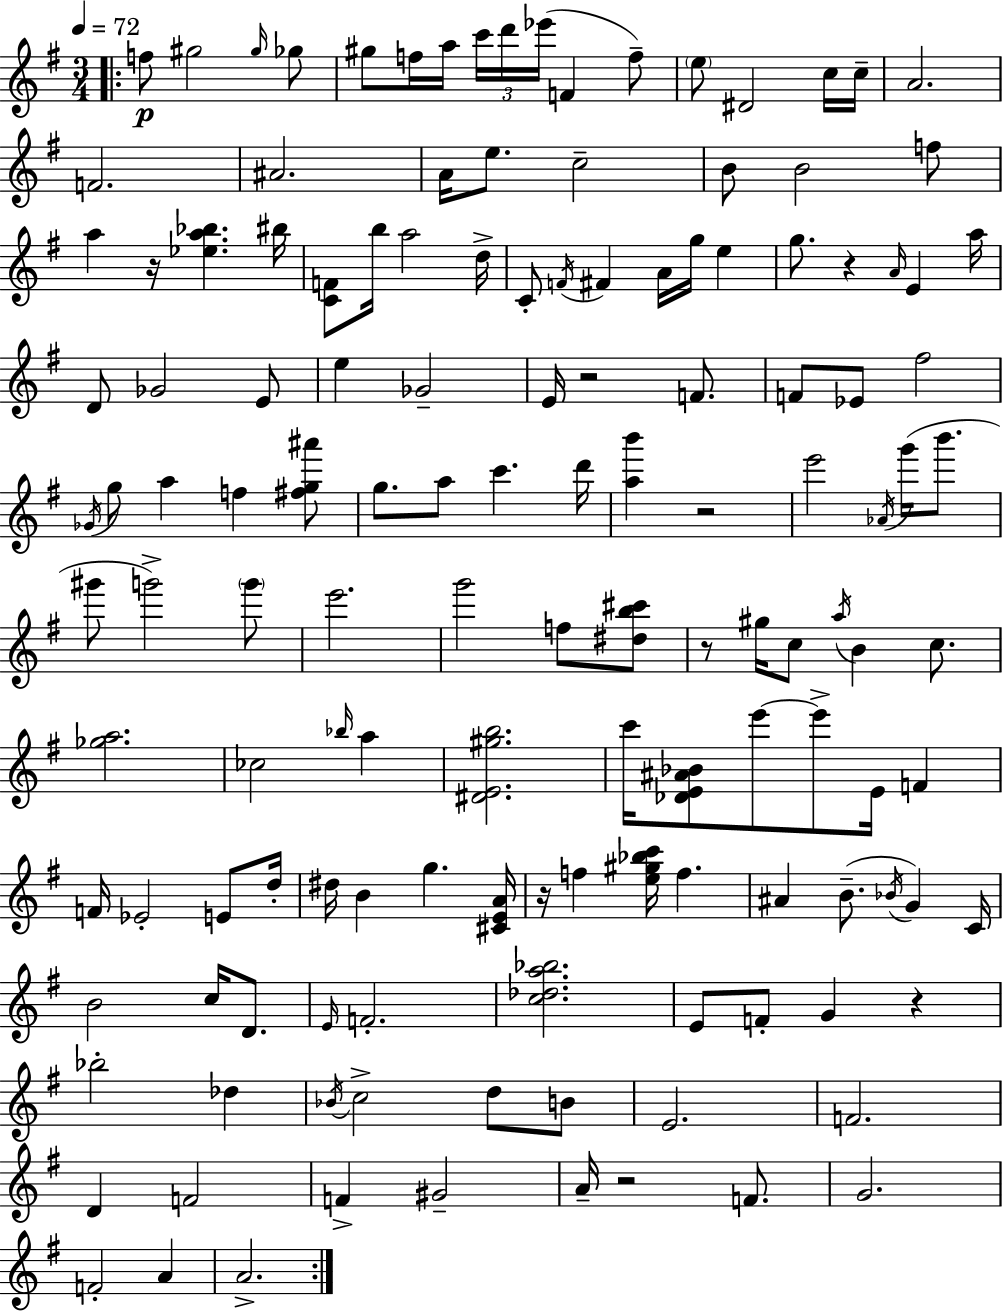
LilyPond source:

{
  \clef treble
  \numericTimeSignature
  \time 3/4
  \key e \minor
  \tempo 4 = 72
  \repeat volta 2 { \bar ".|:" f''8\p gis''2 \grace { gis''16 } ges''8 | gis''8 f''16 a''16 \tuplet 3/2 { c'''16 d'''16 ees'''16( } f'4 f''8--) | \parenthesize e''8 dis'2 c''16 c''16-- | a'2. | \break f'2. | ais'2. | a'16 e''8. c''2-- | b'8 b'2 f''8 | \break a''4 r16 <ees'' a'' bes''>4. bis''16 | <c' f'>8 b''16 a''2 d''16-> | c'8-. \acciaccatura { f'16 } fis'4 a'16 g''16 e''4 | g''8. r4 \grace { a'16 } e'4 a''16 | \break d'8 ges'2 e'8 | e''4 ges'2-- | e'16 r2 f'8. | f'8 ees'8 fis''2 | \break \acciaccatura { ges'16 } g''8 a''4 f''4 <fis'' g'' ais'''>8 | g''8. a''8 c'''4. d'''16 | <a'' b'''>4 r2 | e'''2 \acciaccatura { aes'16 } g'''16( b'''8. | \break gis'''8 g'''2->) \parenthesize g'''8 | e'''2. | g'''2 f''8 <dis'' b'' cis'''>8 | r8 gis''16 c''8 \acciaccatura { a''16 } b'4 c''8. | \break <ges'' a''>2. | ces''2 \grace { bes''16 } a''4 | <dis' e' gis'' b''>2. | c'''16 <des' e' ais' bes'>8 e'''8~ e'''8-> e'16 f'4 | \break f'16 ees'2-. e'8 d''16-. | dis''16 b'4 g''4. <cis' e' a'>16 | r16 f''4 <e'' gis'' bes'' c'''>16 f''4. | ais'4 b'8.--( \acciaccatura { bes'16 } g'4) c'16 | \break b'2 c''16 d'8. | \grace { e'16 } f'2.-. | <c'' des'' a'' bes''>2. | e'8 f'8-. g'4 r4 | \break bes''2-. des''4 | \acciaccatura { bes'16 } c''2-> d''8 b'8 | e'2. | f'2. | \break d'4 f'2 | f'4-> gis'2-- | a'16-- r2 f'8. | g'2. | \break f'2-. a'4 | a'2.-> | }
}